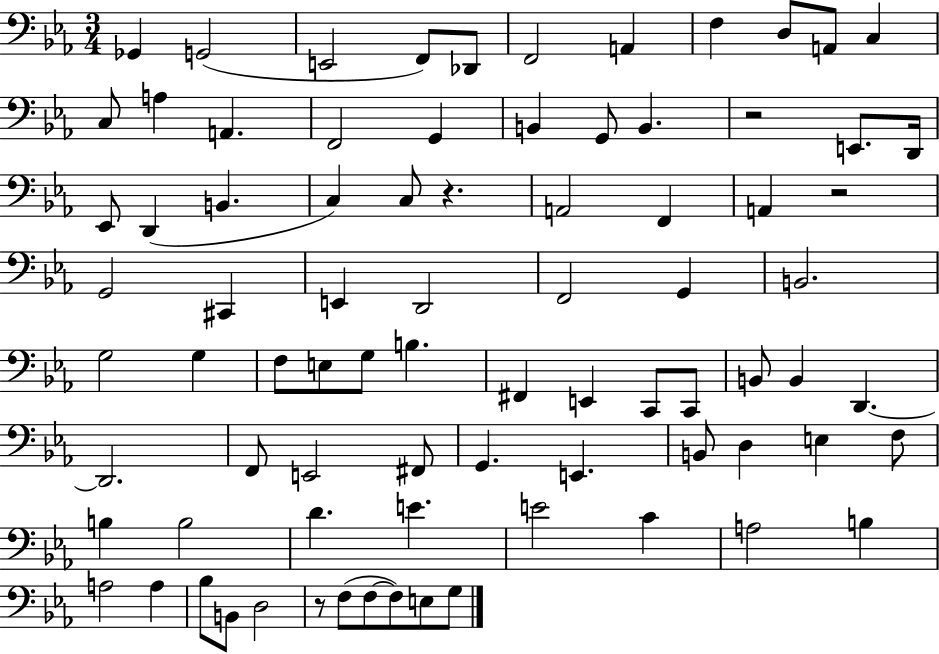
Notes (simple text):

Gb2/q G2/h E2/h F2/e Db2/e F2/h A2/q F3/q D3/e A2/e C3/q C3/e A3/q A2/q. F2/h G2/q B2/q G2/e B2/q. R/h E2/e. D2/s Eb2/e D2/q B2/q. C3/q C3/e R/q. A2/h F2/q A2/q R/h G2/h C#2/q E2/q D2/h F2/h G2/q B2/h. G3/h G3/q F3/e E3/e G3/e B3/q. F#2/q E2/q C2/e C2/e B2/e B2/q D2/q. D2/h. F2/e E2/h F#2/e G2/q. E2/q. B2/e D3/q E3/q F3/e B3/q B3/h D4/q. E4/q. E4/h C4/q A3/h B3/q A3/h A3/q Bb3/e B2/e D3/h R/e F3/e F3/e F3/e E3/e G3/e